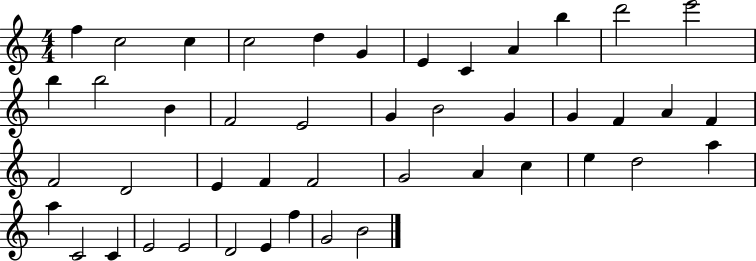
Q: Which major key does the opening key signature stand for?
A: C major